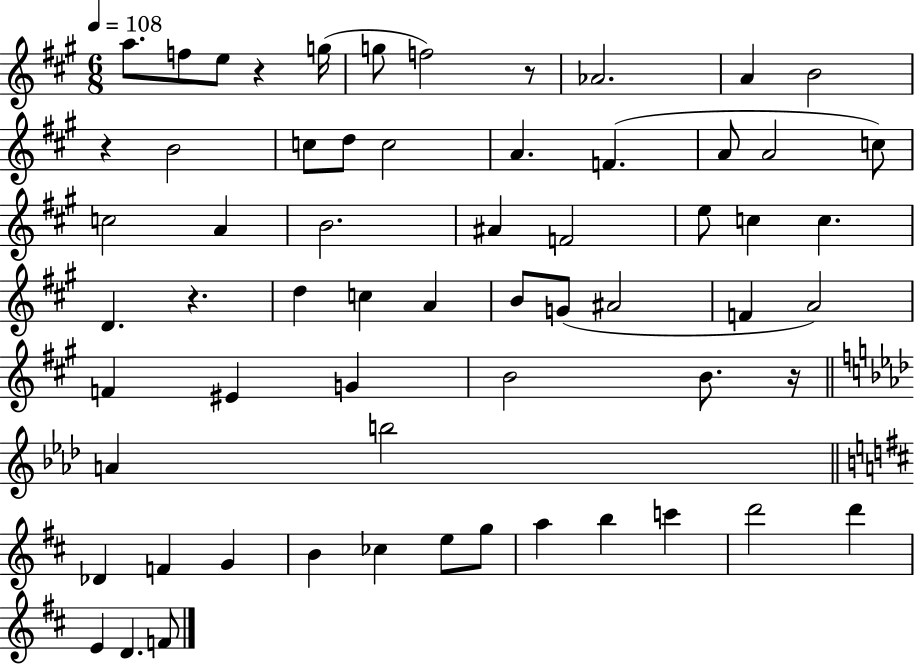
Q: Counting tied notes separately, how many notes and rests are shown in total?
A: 62